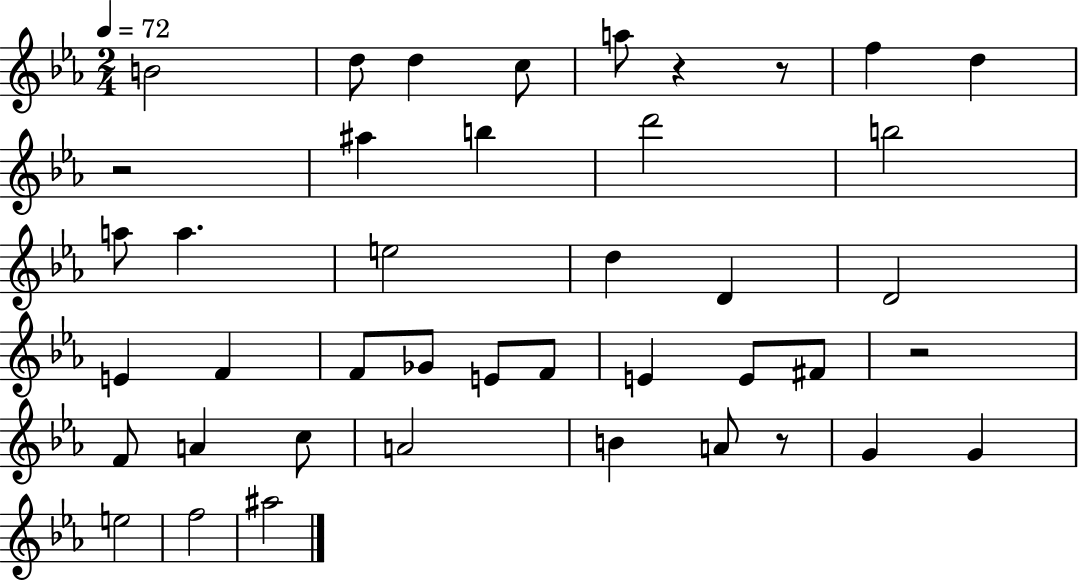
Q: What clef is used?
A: treble